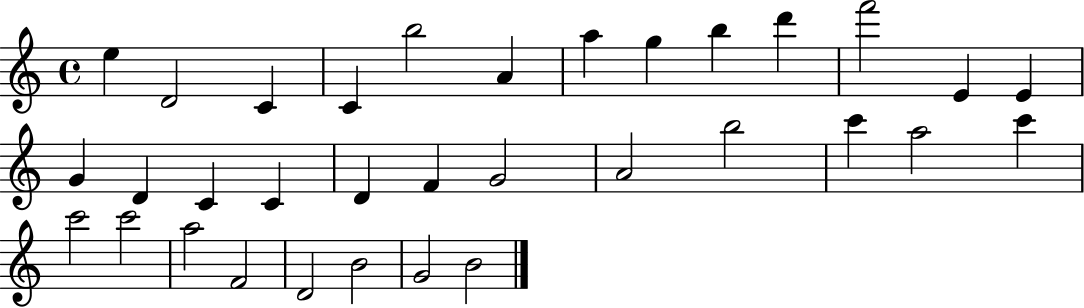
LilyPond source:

{
  \clef treble
  \time 4/4
  \defaultTimeSignature
  \key c \major
  e''4 d'2 c'4 | c'4 b''2 a'4 | a''4 g''4 b''4 d'''4 | f'''2 e'4 e'4 | \break g'4 d'4 c'4 c'4 | d'4 f'4 g'2 | a'2 b''2 | c'''4 a''2 c'''4 | \break c'''2 c'''2 | a''2 f'2 | d'2 b'2 | g'2 b'2 | \break \bar "|."
}